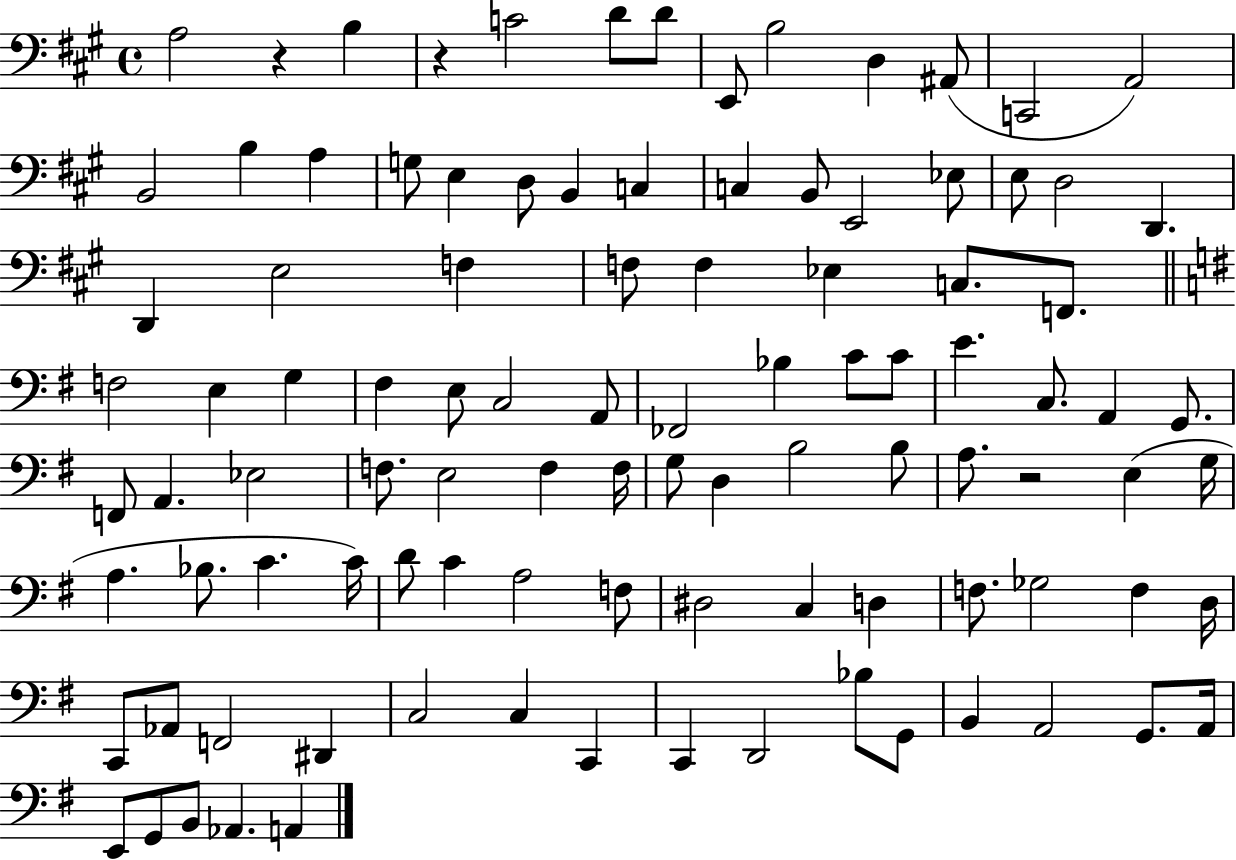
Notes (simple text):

A3/h R/q B3/q R/q C4/h D4/e D4/e E2/e B3/h D3/q A#2/e C2/h A2/h B2/h B3/q A3/q G3/e E3/q D3/e B2/q C3/q C3/q B2/e E2/h Eb3/e E3/e D3/h D2/q. D2/q E3/h F3/q F3/e F3/q Eb3/q C3/e. F2/e. F3/h E3/q G3/q F#3/q E3/e C3/h A2/e Fb2/h Bb3/q C4/e C4/e E4/q. C3/e. A2/q G2/e. F2/e A2/q. Eb3/h F3/e. E3/h F3/q F3/s G3/e D3/q B3/h B3/e A3/e. R/h E3/q G3/s A3/q. Bb3/e. C4/q. C4/s D4/e C4/q A3/h F3/e D#3/h C3/q D3/q F3/e. Gb3/h F3/q D3/s C2/e Ab2/e F2/h D#2/q C3/h C3/q C2/q C2/q D2/h Bb3/e G2/e B2/q A2/h G2/e. A2/s E2/e G2/e B2/e Ab2/q. A2/q